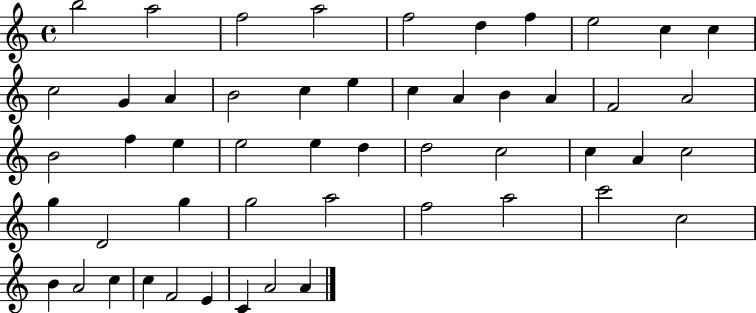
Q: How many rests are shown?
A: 0